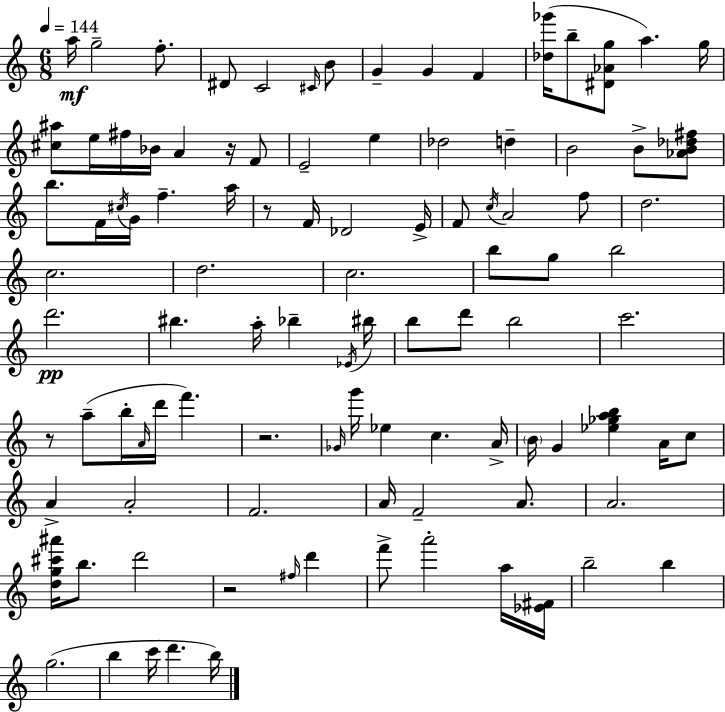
A5/s G5/h F5/e. D#4/e C4/h {C#4/s} B4/e G4/q G4/q F4/q [Db5,Gb6]/s B5/e [D#4,Ab4,G5]/e A5/q. G5/s [C#5,A#5]/e E5/s F#5/s Bb4/s A4/q R/s F4/e E4/h E5/q Db5/h D5/q B4/h B4/e [Ab4,B4,Db5,F#5]/e B5/e. F4/s {C#5/s} G4/s F5/q. A5/s R/e F4/s Db4/h E4/s F4/e {C5/s} A4/h F5/e D5/h. C5/h. D5/h. C5/h. B5/e G5/e B5/h D6/h. B#5/q. A5/s Bb5/q {Eb4/s} B#5/s B5/e D6/e B5/h C6/h. R/e A5/e B5/s {A4/s} D6/s F6/q. R/h. {Gb4/s} G6/s Eb5/q C5/q. A4/s B4/s G4/q [Eb5,Gb5,A5,B5]/q A4/s C5/e A4/q A4/h F4/h. A4/s F4/h A4/e. A4/h. [D5,G5,C#6,A#6]/s B5/e. D6/h R/h {F#5/s} D6/q F6/e A6/h A5/s [Eb4,F#4]/s B5/h B5/q G5/h. B5/q C6/s D6/q. B5/s